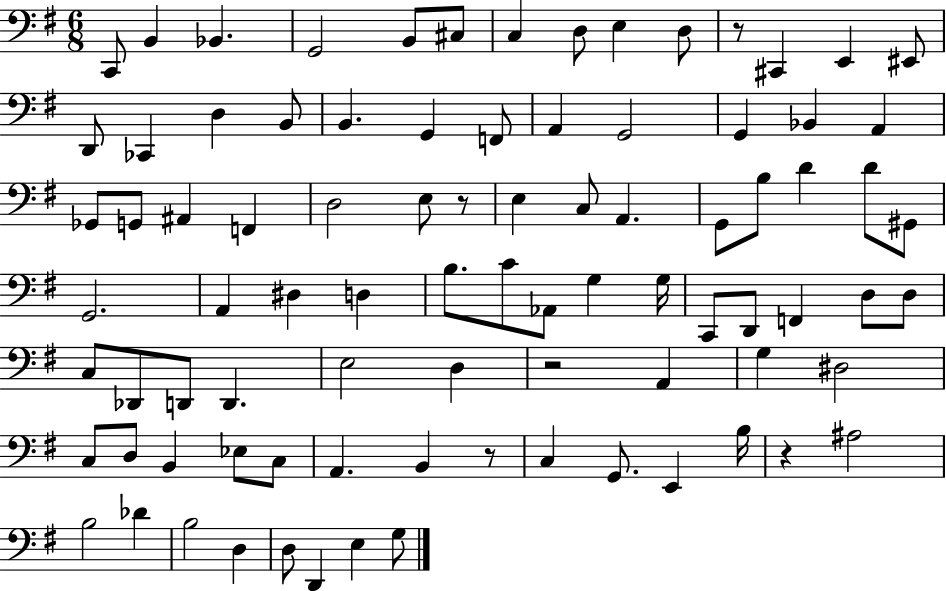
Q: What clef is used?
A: bass